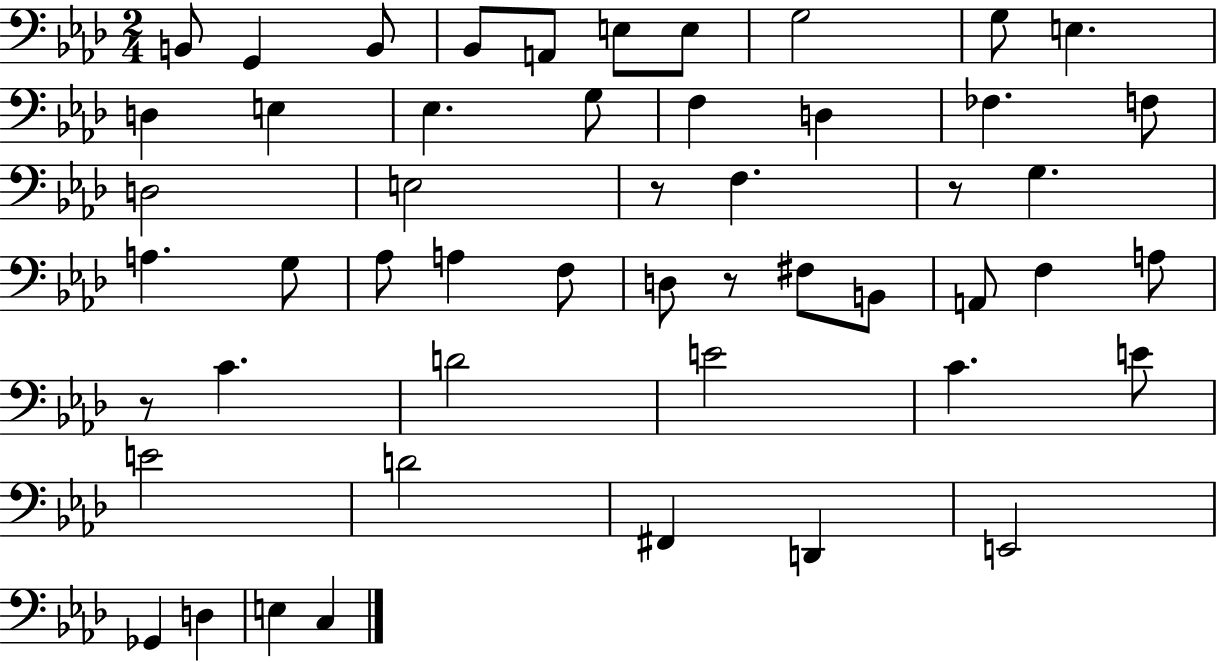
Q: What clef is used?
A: bass